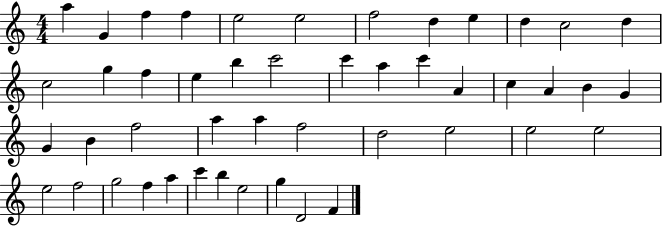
{
  \clef treble
  \numericTimeSignature
  \time 4/4
  \key c \major
  a''4 g'4 f''4 f''4 | e''2 e''2 | f''2 d''4 e''4 | d''4 c''2 d''4 | \break c''2 g''4 f''4 | e''4 b''4 c'''2 | c'''4 a''4 c'''4 a'4 | c''4 a'4 b'4 g'4 | \break g'4 b'4 f''2 | a''4 a''4 f''2 | d''2 e''2 | e''2 e''2 | \break e''2 f''2 | g''2 f''4 a''4 | c'''4 b''4 e''2 | g''4 d'2 f'4 | \break \bar "|."
}